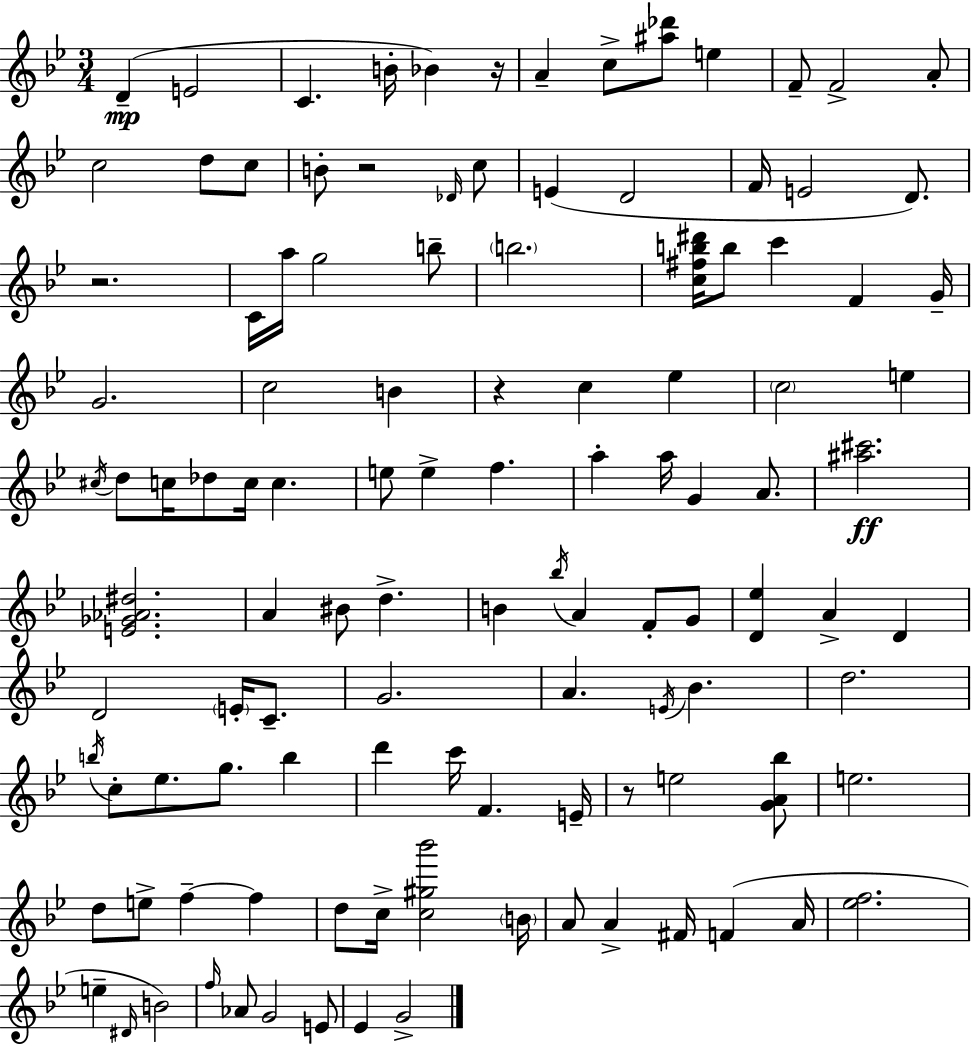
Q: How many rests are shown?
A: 5